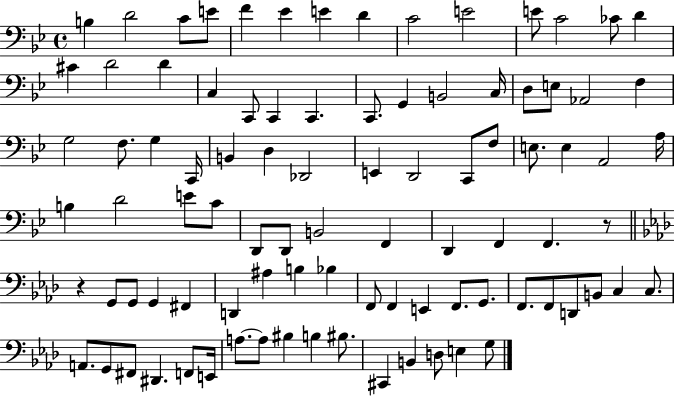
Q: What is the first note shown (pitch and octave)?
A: B3